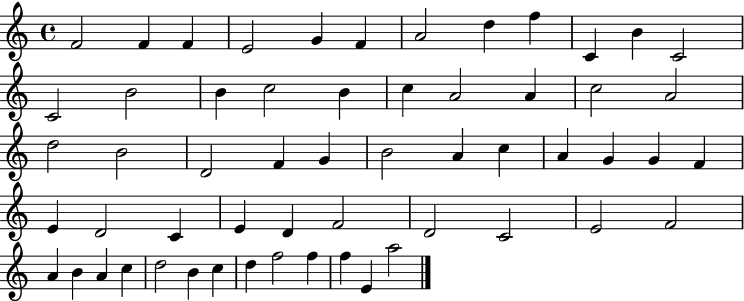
X:1
T:
M:C
L:1/8
K:C
F4 F2 F2 | E4 G2 F2 | A4 d2 f2 | C2 B2 C4 |
C4 B4 | B2 c4 B2 | c2 A4 A2 | c4 A4 |
d4 B4 | D4 F2 G2 | B4 A2 c2 | A2 G2 G2 F2 |
E2 D4 C2 | E2 D2 F4 | D4 C4 | E4 F4 |
A2 B2 A2 c2 | d4 B2 c2 | d2 f4 f2 | f2 E2 a4 |]